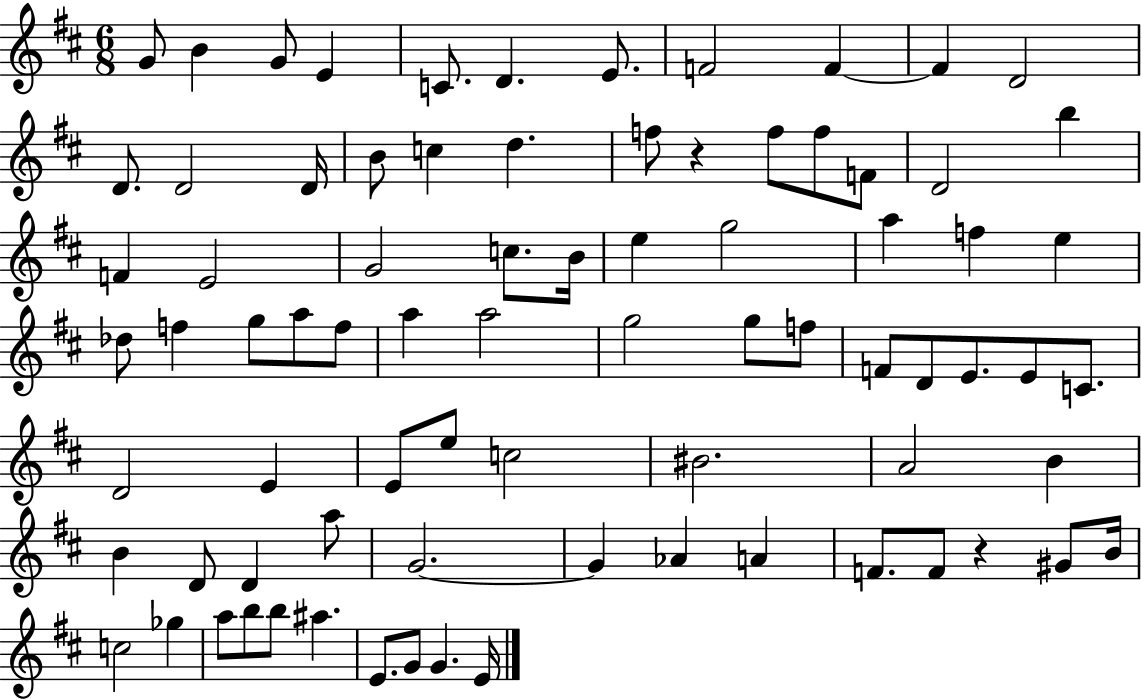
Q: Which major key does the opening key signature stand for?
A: D major